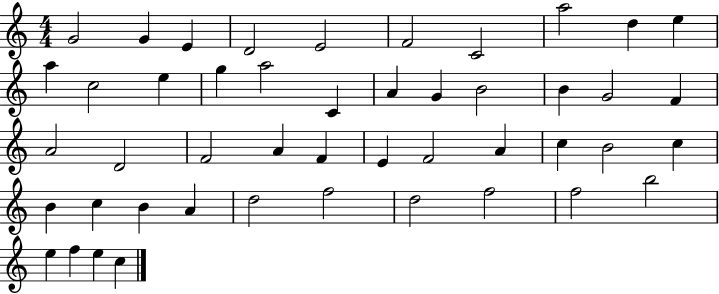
X:1
T:
M:4/4
L:1/8
K:C
G4 G2 E2 | D4 E4 | F4 C4 | a4 d2 e2 |
a2 c4 e2 | g2 a4 C2 | A2 G2 B4 | B2 G4 F2 |
A4 D4 | F4 A2 F2 | E2 F4 A2 | c2 B4 c2 |
B2 c2 B2 A2 | d4 f4 | d4 f4 | f4 b4 |
e2 f2 e2 c2 |]